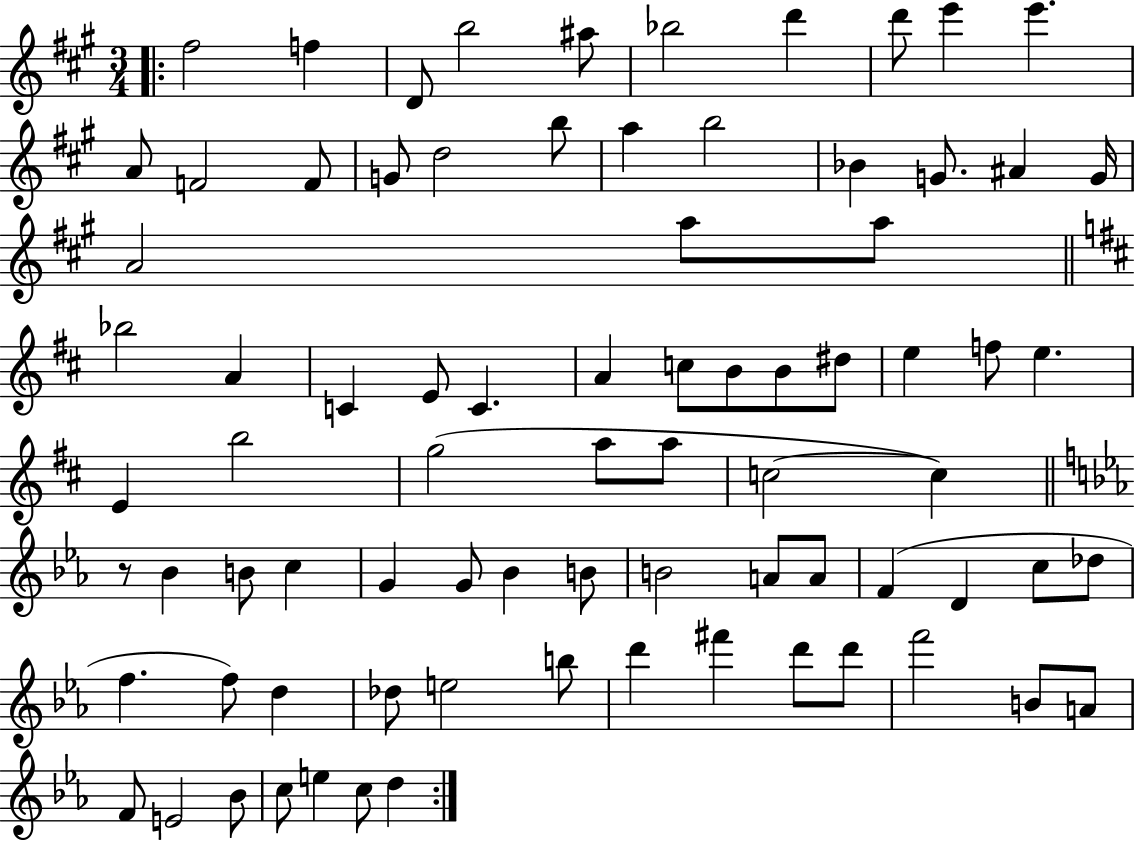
X:1
T:
M:3/4
L:1/8
K:A
|: f4 =f2 | D b4 ^a | _b4 d'2 | d' e'2 e'3 |
A =F4 =F | =G d4 b | a2 b4 | _B2 =G3/2 ^A2 =G/2 |
A4 a a ||
K:D
_b4 A2 | =C2 E =C3 | A2 =c B B ^d | e2 =f e3 |
E2 b4 | (g4 a a | =c4- =c2) ||
K:Eb
z B2 =B c2 | G2 G B2 =B | =B4 =A =A | (F2 D2 c _d |
f3 f) d2 | _d =e4 =b | d'2 ^f'2 d' d' | f'4 =B =A |
F =E4 B | c =e2 c d2 :|